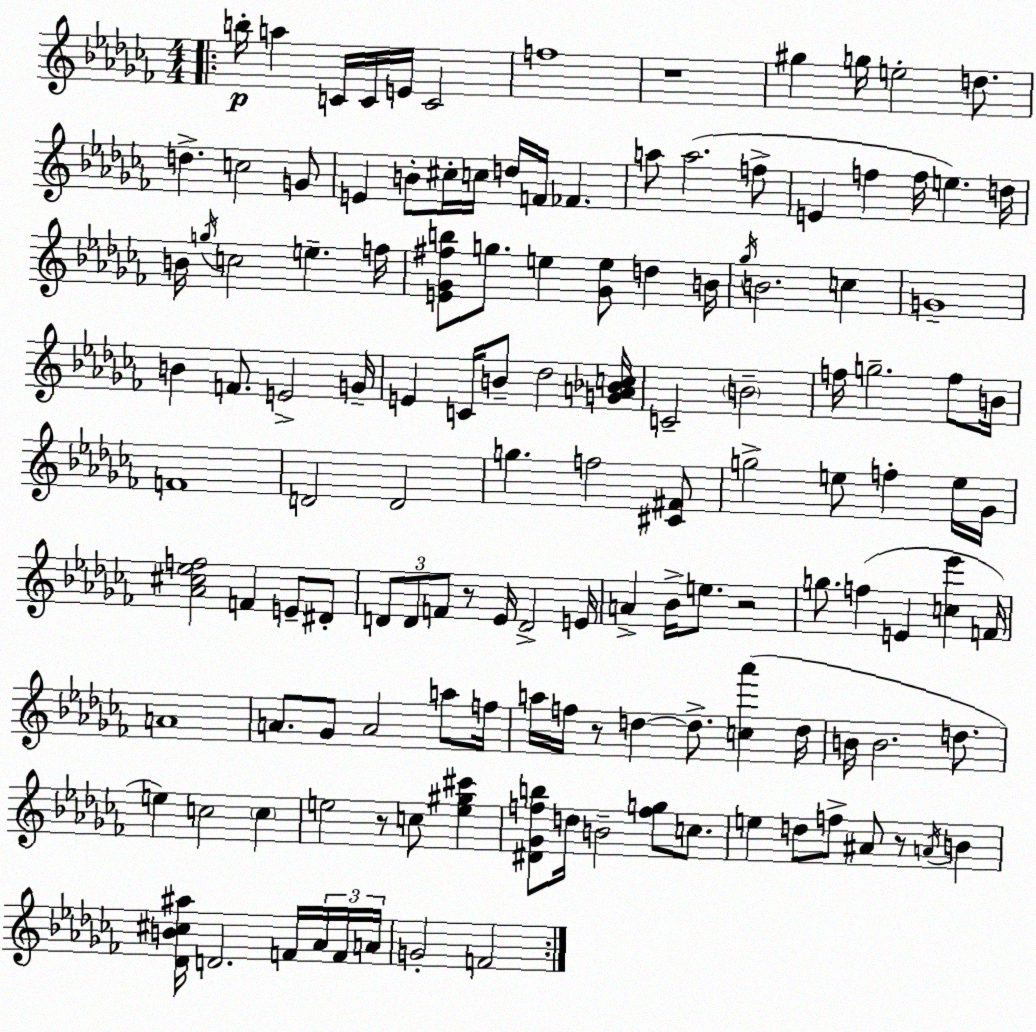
X:1
T:
M:4/4
L:1/8
K:Abm
|: !p!.=b/2 =a2 =C/2 =C/2 =E/2 =C4 | =f8 | z8 | ^g2 =g/2 .=e4 =d3/2 |
!accent!=d3 =c4 =G | =E2 .=B .^c/2 =c/2 =d/2 =F/2 _F3 | =a (=a6 !accent!=f | =E2 =f2 =f/2 =e3) =d/2 |
=B/2 {/=g/2} =c4 !tenuto!=e3 =f/2 | [=EG^f=b] =g3/2 =e2 [_G=e] =d2 =B/2 | {/g/2} =B6 =c2 | !tenuto!=G8 |
=B2 =F3/2 !accent!=E4 !tenuto!=G/2 | =E2 =C/2 !tenuto!=B d4 [=G=A_B=c]/2 | !tenuto!=C4 !tenuto!=B4 | =f/2 !tenuto!=g6 =f =B/2 |
=F8 | =D4 =D4 | =g3 =f4 [^C^F] | !accent!=g4 =e .=f2 =e/2 _G/2 |
[A^ce=f]4 =F2 !tenuto!=E .^D | (3=D =D =F z E/2 !accent!=D4 =E/2 | !accent!=A2 !accent!B/2 =e3/2 z4 | =g3/2 (=f2 =E2 [=c_e']2 =F/2) |
=A8 | =A3/2 G =A4 =a =f/2 | =a/2 =f/2 z =d2- !accent!=d3/2 ([=c_a']2 =d/2 | =B/2 =B6 =d3/2 |
=e2) =c4 =c2 | =e4 z =c [=e^g^c']2 | [^DG=f=b] =d/2 !tenuto!=B4 [=f=g] =c3/2 | =e2 =d !accent!=f ^A z {/=A/2} =B2 |
[D=B^c^a]/2 =D6 =F/2 (3_A/2 =F/2 =A/2 | .=G4 =F4 :|